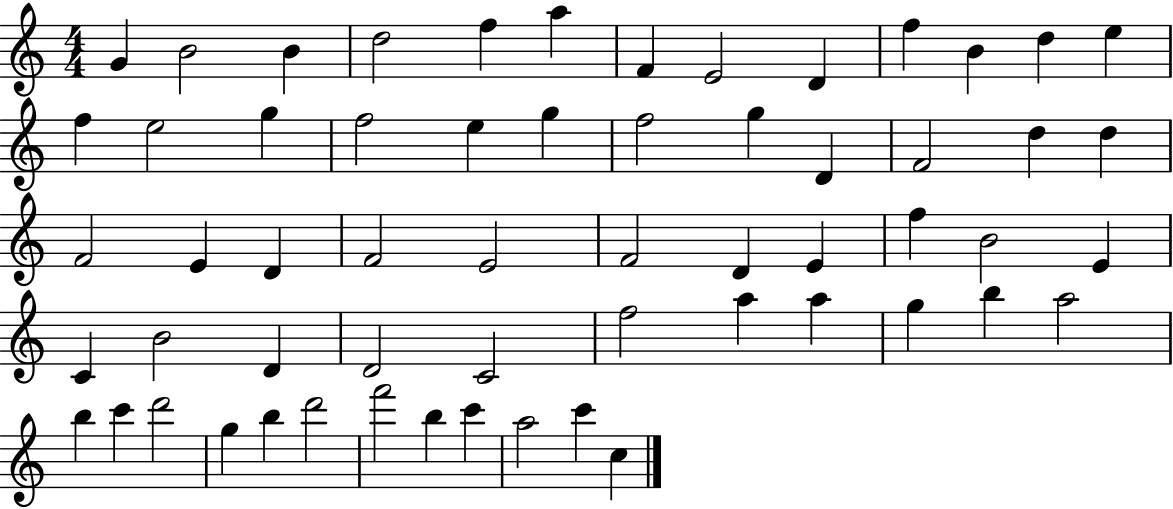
{
  \clef treble
  \numericTimeSignature
  \time 4/4
  \key c \major
  g'4 b'2 b'4 | d''2 f''4 a''4 | f'4 e'2 d'4 | f''4 b'4 d''4 e''4 | \break f''4 e''2 g''4 | f''2 e''4 g''4 | f''2 g''4 d'4 | f'2 d''4 d''4 | \break f'2 e'4 d'4 | f'2 e'2 | f'2 d'4 e'4 | f''4 b'2 e'4 | \break c'4 b'2 d'4 | d'2 c'2 | f''2 a''4 a''4 | g''4 b''4 a''2 | \break b''4 c'''4 d'''2 | g''4 b''4 d'''2 | f'''2 b''4 c'''4 | a''2 c'''4 c''4 | \break \bar "|."
}